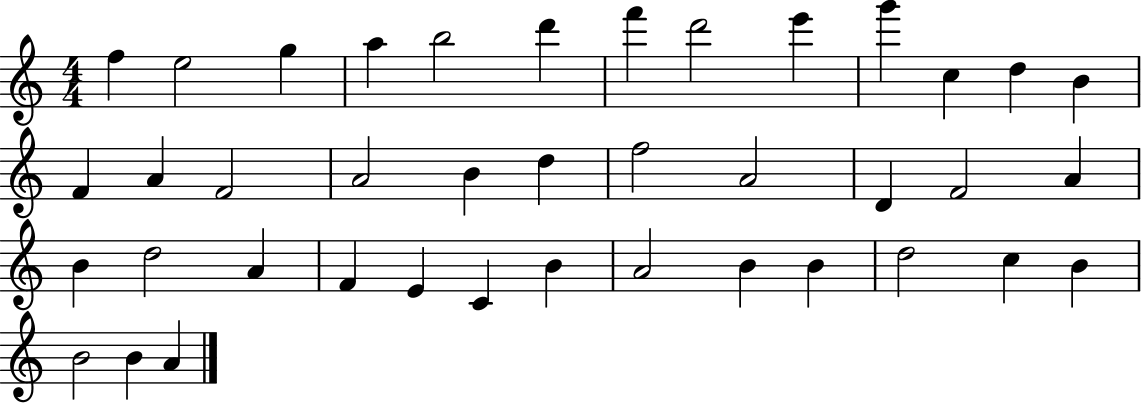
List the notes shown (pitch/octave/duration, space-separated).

F5/q E5/h G5/q A5/q B5/h D6/q F6/q D6/h E6/q G6/q C5/q D5/q B4/q F4/q A4/q F4/h A4/h B4/q D5/q F5/h A4/h D4/q F4/h A4/q B4/q D5/h A4/q F4/q E4/q C4/q B4/q A4/h B4/q B4/q D5/h C5/q B4/q B4/h B4/q A4/q